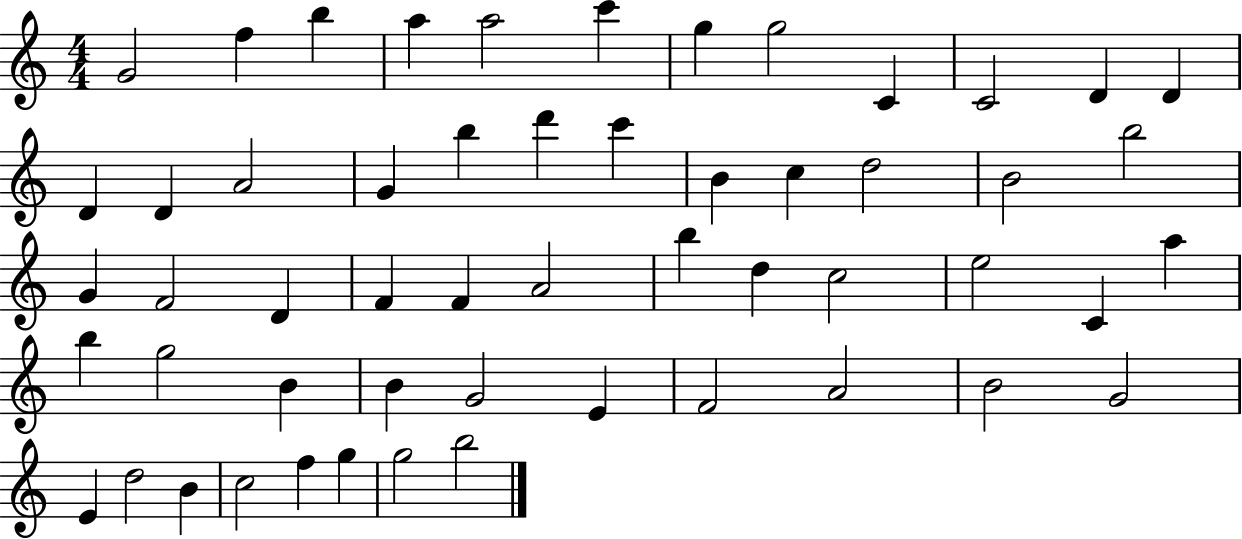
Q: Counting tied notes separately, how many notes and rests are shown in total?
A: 54